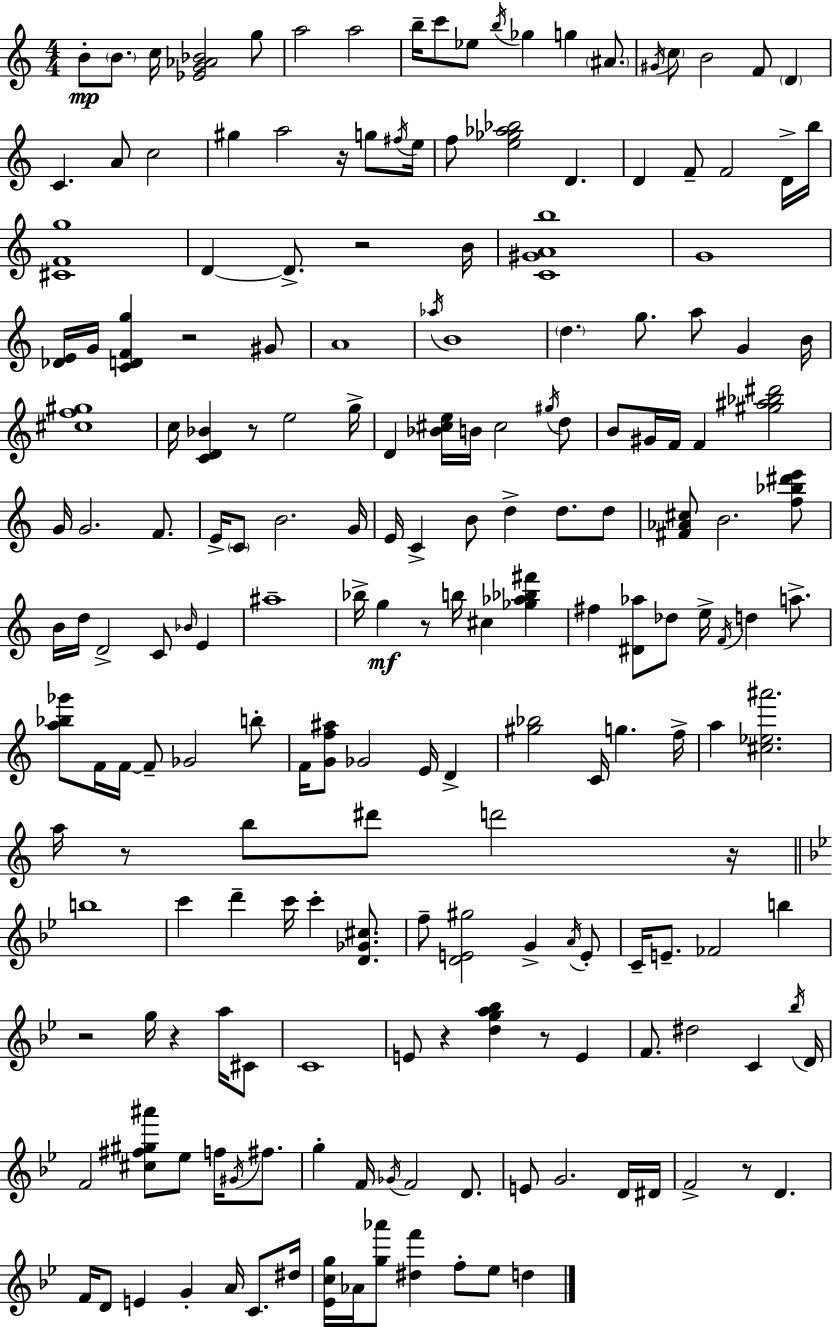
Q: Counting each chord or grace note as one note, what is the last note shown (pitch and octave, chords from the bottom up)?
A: D5